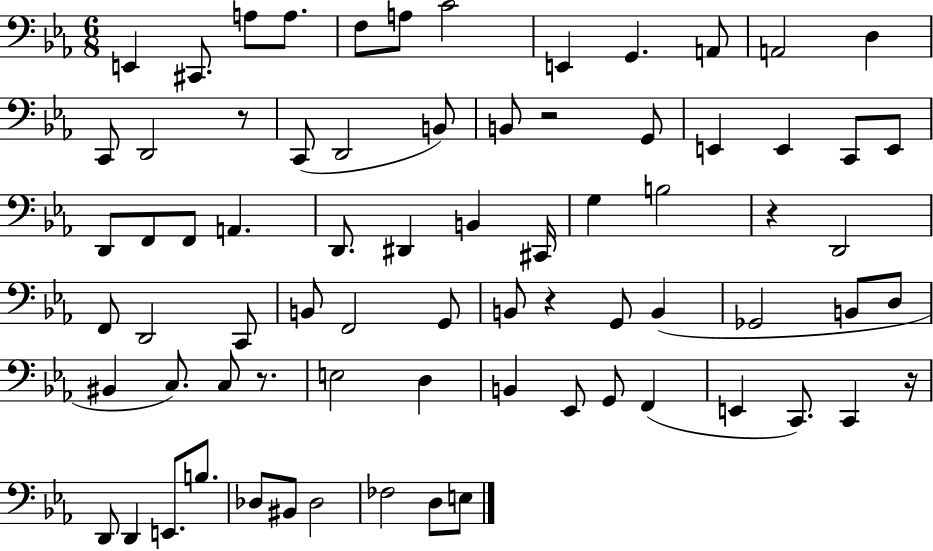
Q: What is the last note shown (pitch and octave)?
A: E3